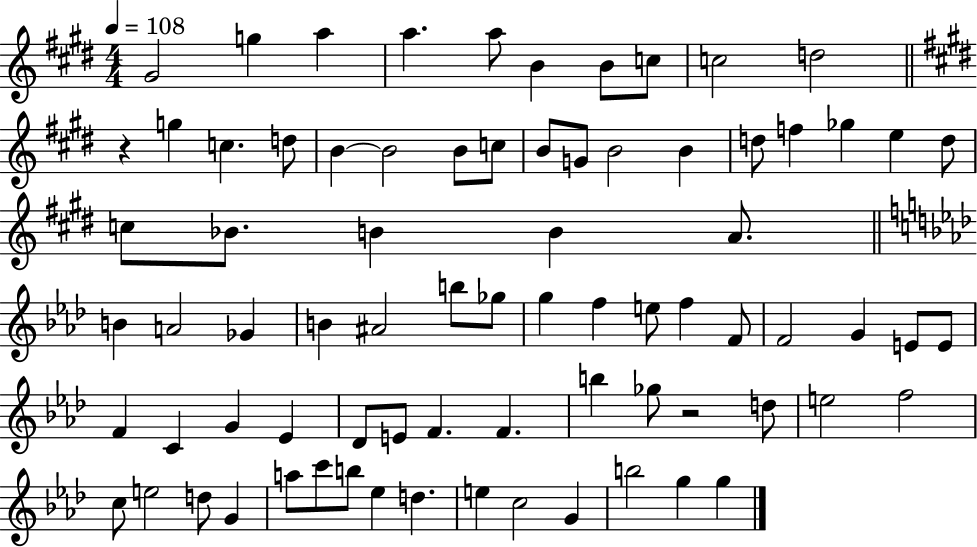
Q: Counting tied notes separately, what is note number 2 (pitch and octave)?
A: G5